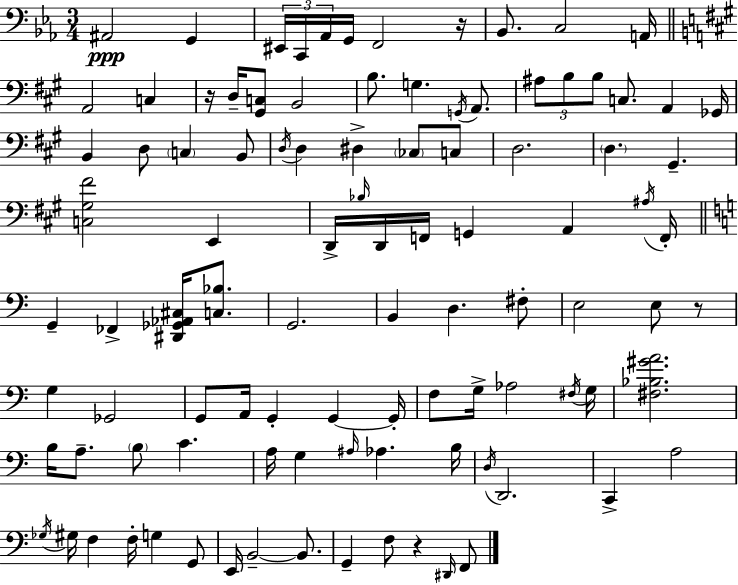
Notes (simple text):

A#2/h G2/q 3(E#2/s C2/s Ab2/s) G2/s F2/h R/s Bb2/e. C3/h A2/s A2/h C3/q R/s D3/s [G#2,C3]/e B2/h B3/e. G3/q. {G2/s} A2/e. 3(A#3/e B3/e B3/e) C3/e. A2/q Gb2/s B2/q D3/e C3/q B2/e {D3/s} D3/q D#3/q Cb3/e C3/e D3/h. D3/q. G#2/q. [C3,G#3,F#4]/h E2/q D2/s {Bb3/s} D2/s F2/s G2/q A2/q {A#3/s} F2/s G2/q Fb2/q [D#2,Gb2,Ab2,C#3]/s [C3,Bb3]/e. G2/h. B2/q D3/q. F#3/e E3/h E3/e R/e G3/q Gb2/h G2/e A2/s G2/q G2/q G2/s F3/e G3/s Ab3/h {F#3/s} G3/s [F#3,Bb3,G#4,A4]/h. B3/s A3/e. B3/e C4/q. A3/s G3/q {A#3/s} Ab3/q. B3/s {D3/s} D2/h. C2/q A3/h {Gb3/s} G#3/s F3/q F3/s G3/q G2/e E2/s B2/h B2/e. G2/q F3/e R/q {D#2/s} F2/e